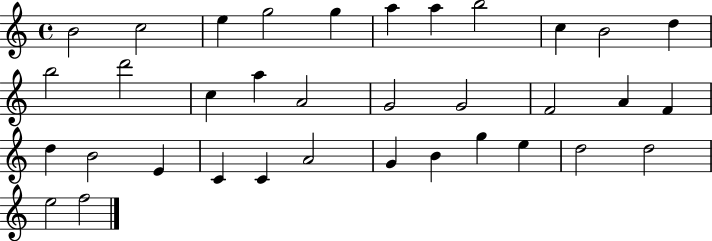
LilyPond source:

{
  \clef treble
  \time 4/4
  \defaultTimeSignature
  \key c \major
  b'2 c''2 | e''4 g''2 g''4 | a''4 a''4 b''2 | c''4 b'2 d''4 | \break b''2 d'''2 | c''4 a''4 a'2 | g'2 g'2 | f'2 a'4 f'4 | \break d''4 b'2 e'4 | c'4 c'4 a'2 | g'4 b'4 g''4 e''4 | d''2 d''2 | \break e''2 f''2 | \bar "|."
}